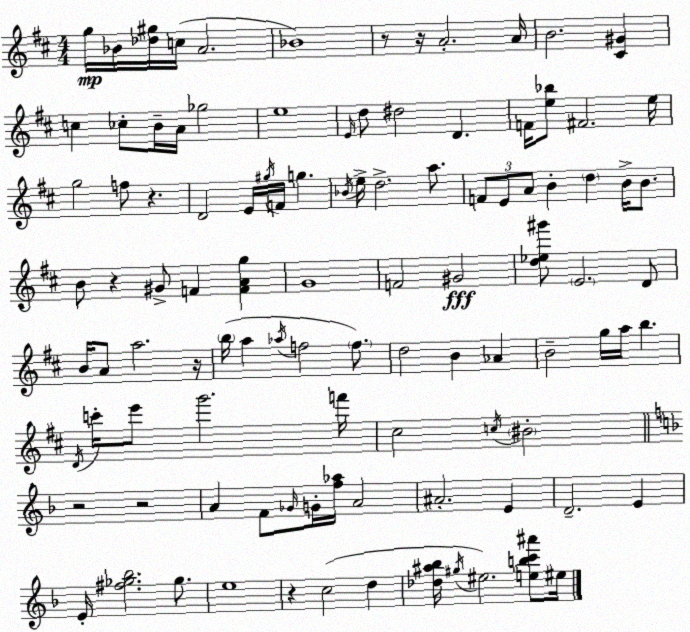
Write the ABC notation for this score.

X:1
T:
M:4/4
L:1/8
K:D
!mp!g/2 _B/2 [_d^g]/2 (=c/2 A6 | _B8) | z z/2 .A6 A/2 | B6 [C^G]2 |
=c2 ._c !tenuto!B/2 A/2 _g4 | e8 | {E/2} d ^d4 =D3 | =F/2 [e_b] ^F6 e/2 |
g4 =f z3 | D4 E/2 {/^g/2} =F/2 =g3 | {/_B/2} !accent!e/2 !accent!d6 a3/2 | (3=F E A .B2 d2 !accent!B/2 B3/2 |
B z2 !accent!^G =F2 [=FA=g]2 | G8 | =F4 !fff!^G4 | [d_e^g'] =E6 D |
B/2 A a6 z/2 | (b/2 a2 {/_a/2} =f4 =f3/2) | d4 B2 _A2 | !tenuto!B4 g/2 a/2 b3 |
{/D/2} .=c'/2 e' g'6 =f'/2 | c4 {/=c/2} .^B4 ||
K:F
z4 z4 | A2 F {_G/2} .=G/2 [f_a]/2 =A4 | .^A6 E2 | !tenuto!D6 E2 |
.E/2 [^f_gb]6 _g3/2 | e8 | z2 (c4 d2 | [_d^ab]/2 {/^g/2} ^e6) [=e=bc'^a'] ^e/2 |]